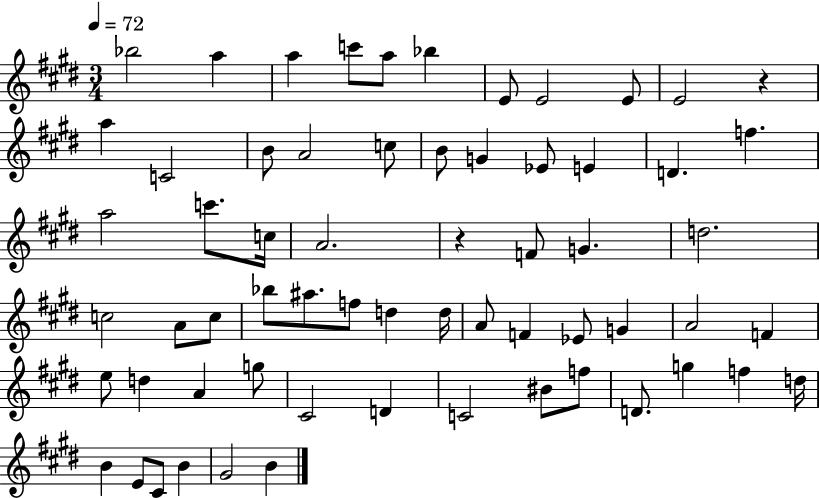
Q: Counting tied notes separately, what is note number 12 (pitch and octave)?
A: C4